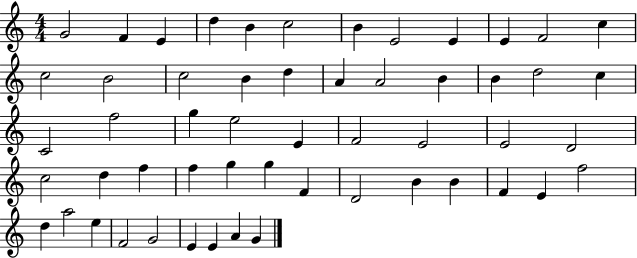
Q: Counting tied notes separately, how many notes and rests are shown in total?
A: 54